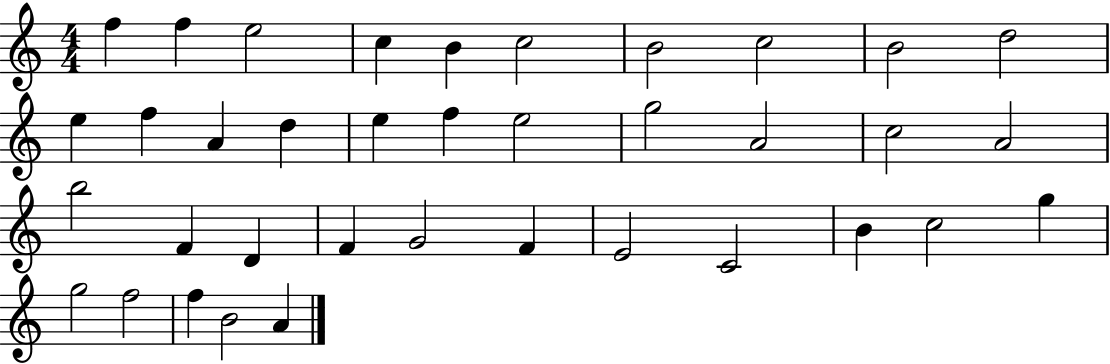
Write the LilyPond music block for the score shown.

{
  \clef treble
  \numericTimeSignature
  \time 4/4
  \key c \major
  f''4 f''4 e''2 | c''4 b'4 c''2 | b'2 c''2 | b'2 d''2 | \break e''4 f''4 a'4 d''4 | e''4 f''4 e''2 | g''2 a'2 | c''2 a'2 | \break b''2 f'4 d'4 | f'4 g'2 f'4 | e'2 c'2 | b'4 c''2 g''4 | \break g''2 f''2 | f''4 b'2 a'4 | \bar "|."
}